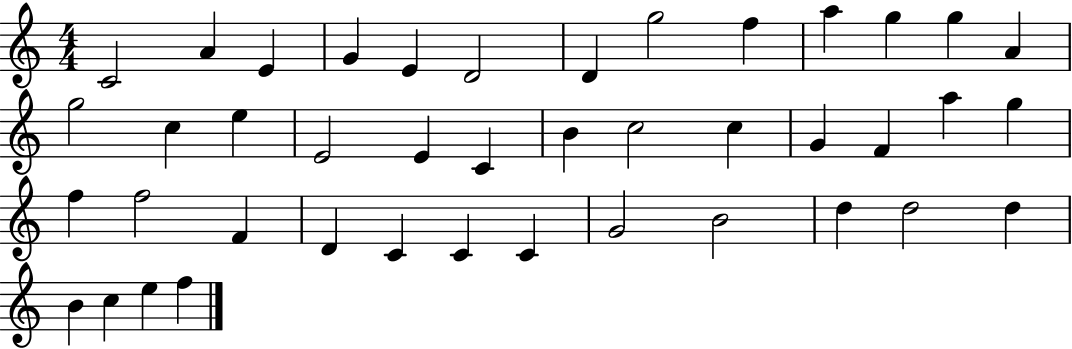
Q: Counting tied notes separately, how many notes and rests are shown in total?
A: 42